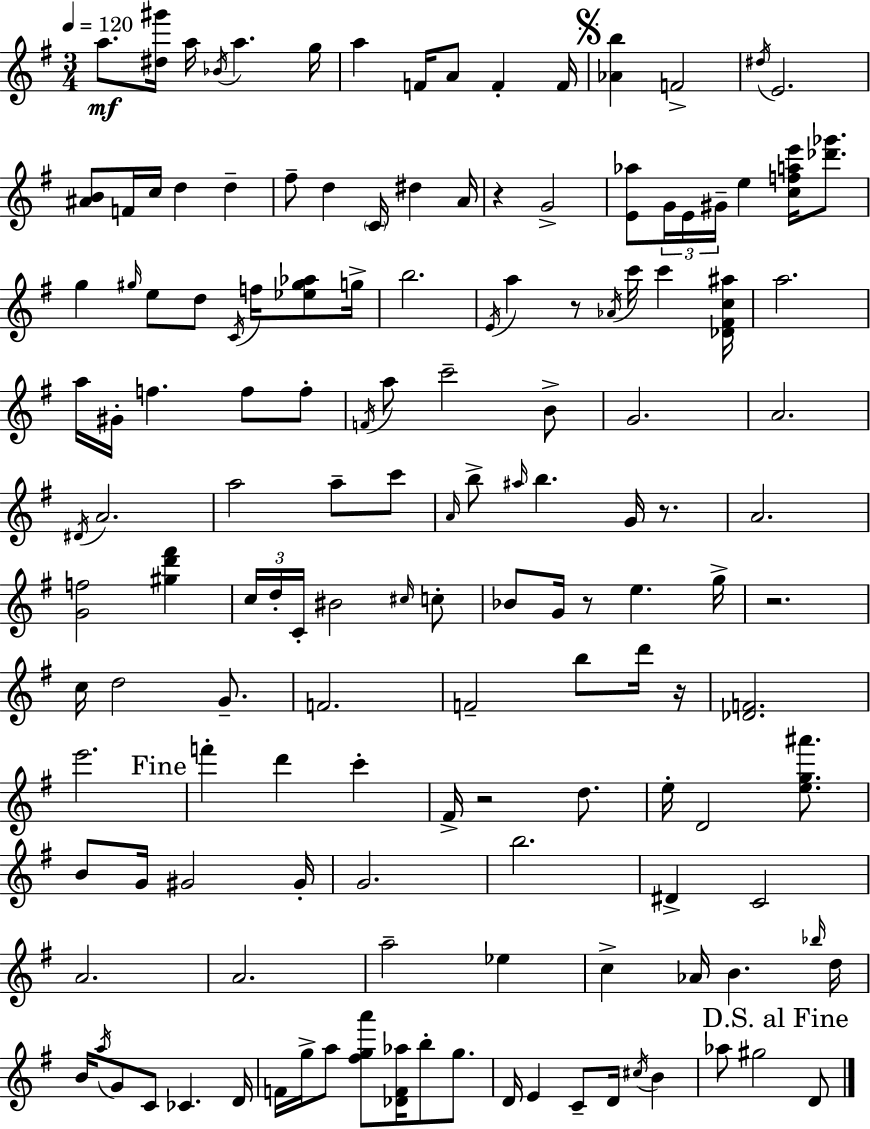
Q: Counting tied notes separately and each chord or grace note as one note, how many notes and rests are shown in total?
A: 146